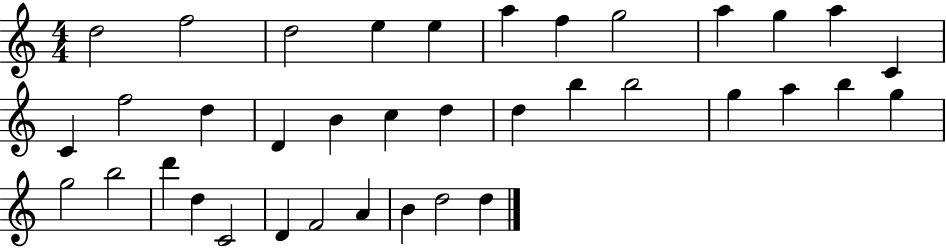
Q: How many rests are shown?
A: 0